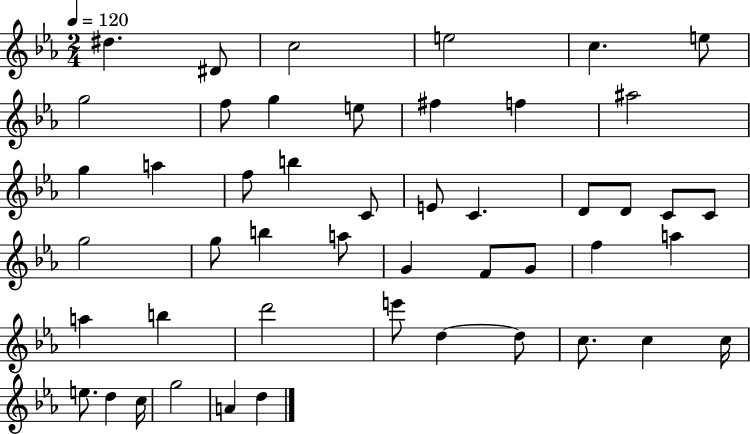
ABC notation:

X:1
T:
M:2/4
L:1/8
Q:1/4=120
K:Eb
^d3 ^D | c4 | =e4 | c3 =e |
g4 | f g2 =e | ^f2 =f2 | ^a4 |
g2 =a2 | f =b2 C | =E C3 | D D C C |
g4 | g =b2 =a | G2 F G | f2 =a2 |
=a2 =b2 | d'4 | =e' d2- d | c3/2 c2 c/2 |
=e3/2 d2 c/2 | g4 | =A2 d2 |]